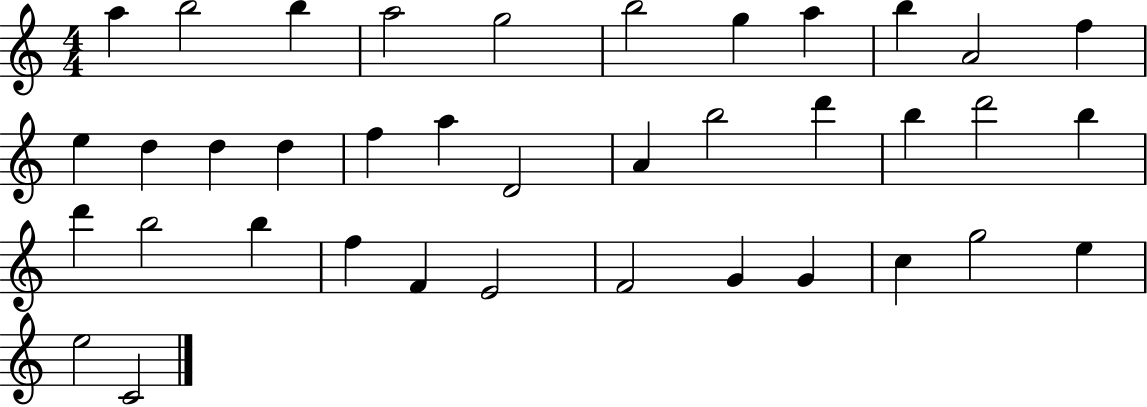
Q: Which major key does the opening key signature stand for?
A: C major